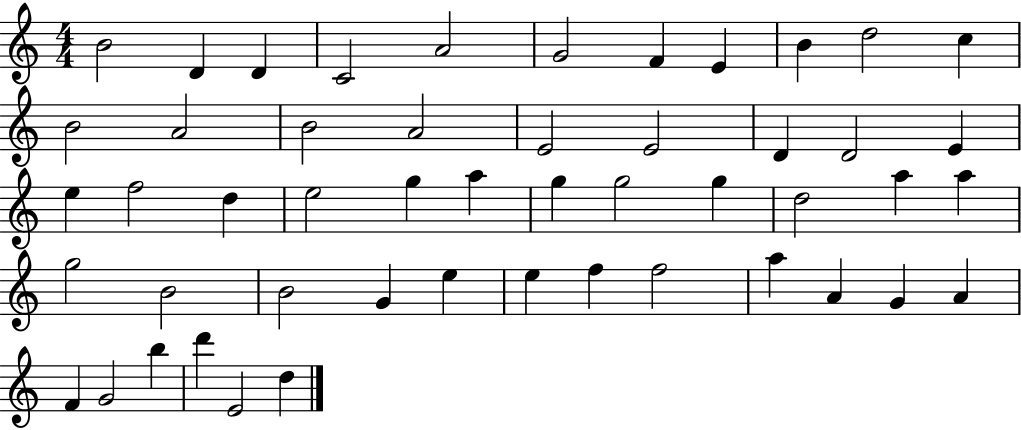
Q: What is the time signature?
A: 4/4